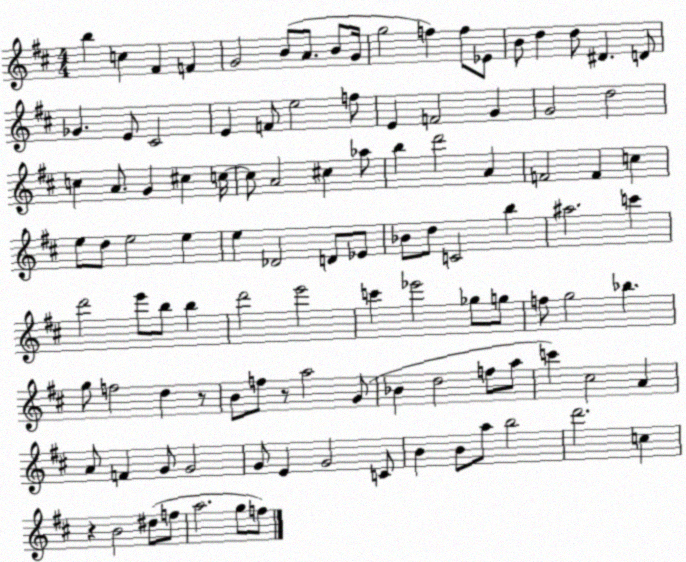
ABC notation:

X:1
T:
M:4/4
L:1/8
K:D
b2 =c2 F2 =F2 | G4 (B A3/2 B G/2 | g4 =f2) =f _E | B d2 d ^D3 =D |
_G3 E C4 | E2 =F e4 =f | E2 =F4 G2 | G4 d4 |
=c2 A3/2 G2 ^c2 =c/2- | =c A4 ^c2 _a | b2 d'4 A2 | =F4 =F2 =c2 |
e d e4 e2 | e2 _D4 =D _E | _B d =C4 =b2 | ^a6 =c'2 |
d'4 e' b b2 | d'4 e'4 | =c'2 _e'4 _g =g | =f g4 _b3 |
g =f4 d2 z | B =f z a4 (G | _B2 d4 =f a | =c'2) ^c4 A2 |
A =F2 G G4 | G E2 G4 =C | B2 B a b4 | d'6 =c2 |
z2 B4 (^d =f | a6 g =f) |]